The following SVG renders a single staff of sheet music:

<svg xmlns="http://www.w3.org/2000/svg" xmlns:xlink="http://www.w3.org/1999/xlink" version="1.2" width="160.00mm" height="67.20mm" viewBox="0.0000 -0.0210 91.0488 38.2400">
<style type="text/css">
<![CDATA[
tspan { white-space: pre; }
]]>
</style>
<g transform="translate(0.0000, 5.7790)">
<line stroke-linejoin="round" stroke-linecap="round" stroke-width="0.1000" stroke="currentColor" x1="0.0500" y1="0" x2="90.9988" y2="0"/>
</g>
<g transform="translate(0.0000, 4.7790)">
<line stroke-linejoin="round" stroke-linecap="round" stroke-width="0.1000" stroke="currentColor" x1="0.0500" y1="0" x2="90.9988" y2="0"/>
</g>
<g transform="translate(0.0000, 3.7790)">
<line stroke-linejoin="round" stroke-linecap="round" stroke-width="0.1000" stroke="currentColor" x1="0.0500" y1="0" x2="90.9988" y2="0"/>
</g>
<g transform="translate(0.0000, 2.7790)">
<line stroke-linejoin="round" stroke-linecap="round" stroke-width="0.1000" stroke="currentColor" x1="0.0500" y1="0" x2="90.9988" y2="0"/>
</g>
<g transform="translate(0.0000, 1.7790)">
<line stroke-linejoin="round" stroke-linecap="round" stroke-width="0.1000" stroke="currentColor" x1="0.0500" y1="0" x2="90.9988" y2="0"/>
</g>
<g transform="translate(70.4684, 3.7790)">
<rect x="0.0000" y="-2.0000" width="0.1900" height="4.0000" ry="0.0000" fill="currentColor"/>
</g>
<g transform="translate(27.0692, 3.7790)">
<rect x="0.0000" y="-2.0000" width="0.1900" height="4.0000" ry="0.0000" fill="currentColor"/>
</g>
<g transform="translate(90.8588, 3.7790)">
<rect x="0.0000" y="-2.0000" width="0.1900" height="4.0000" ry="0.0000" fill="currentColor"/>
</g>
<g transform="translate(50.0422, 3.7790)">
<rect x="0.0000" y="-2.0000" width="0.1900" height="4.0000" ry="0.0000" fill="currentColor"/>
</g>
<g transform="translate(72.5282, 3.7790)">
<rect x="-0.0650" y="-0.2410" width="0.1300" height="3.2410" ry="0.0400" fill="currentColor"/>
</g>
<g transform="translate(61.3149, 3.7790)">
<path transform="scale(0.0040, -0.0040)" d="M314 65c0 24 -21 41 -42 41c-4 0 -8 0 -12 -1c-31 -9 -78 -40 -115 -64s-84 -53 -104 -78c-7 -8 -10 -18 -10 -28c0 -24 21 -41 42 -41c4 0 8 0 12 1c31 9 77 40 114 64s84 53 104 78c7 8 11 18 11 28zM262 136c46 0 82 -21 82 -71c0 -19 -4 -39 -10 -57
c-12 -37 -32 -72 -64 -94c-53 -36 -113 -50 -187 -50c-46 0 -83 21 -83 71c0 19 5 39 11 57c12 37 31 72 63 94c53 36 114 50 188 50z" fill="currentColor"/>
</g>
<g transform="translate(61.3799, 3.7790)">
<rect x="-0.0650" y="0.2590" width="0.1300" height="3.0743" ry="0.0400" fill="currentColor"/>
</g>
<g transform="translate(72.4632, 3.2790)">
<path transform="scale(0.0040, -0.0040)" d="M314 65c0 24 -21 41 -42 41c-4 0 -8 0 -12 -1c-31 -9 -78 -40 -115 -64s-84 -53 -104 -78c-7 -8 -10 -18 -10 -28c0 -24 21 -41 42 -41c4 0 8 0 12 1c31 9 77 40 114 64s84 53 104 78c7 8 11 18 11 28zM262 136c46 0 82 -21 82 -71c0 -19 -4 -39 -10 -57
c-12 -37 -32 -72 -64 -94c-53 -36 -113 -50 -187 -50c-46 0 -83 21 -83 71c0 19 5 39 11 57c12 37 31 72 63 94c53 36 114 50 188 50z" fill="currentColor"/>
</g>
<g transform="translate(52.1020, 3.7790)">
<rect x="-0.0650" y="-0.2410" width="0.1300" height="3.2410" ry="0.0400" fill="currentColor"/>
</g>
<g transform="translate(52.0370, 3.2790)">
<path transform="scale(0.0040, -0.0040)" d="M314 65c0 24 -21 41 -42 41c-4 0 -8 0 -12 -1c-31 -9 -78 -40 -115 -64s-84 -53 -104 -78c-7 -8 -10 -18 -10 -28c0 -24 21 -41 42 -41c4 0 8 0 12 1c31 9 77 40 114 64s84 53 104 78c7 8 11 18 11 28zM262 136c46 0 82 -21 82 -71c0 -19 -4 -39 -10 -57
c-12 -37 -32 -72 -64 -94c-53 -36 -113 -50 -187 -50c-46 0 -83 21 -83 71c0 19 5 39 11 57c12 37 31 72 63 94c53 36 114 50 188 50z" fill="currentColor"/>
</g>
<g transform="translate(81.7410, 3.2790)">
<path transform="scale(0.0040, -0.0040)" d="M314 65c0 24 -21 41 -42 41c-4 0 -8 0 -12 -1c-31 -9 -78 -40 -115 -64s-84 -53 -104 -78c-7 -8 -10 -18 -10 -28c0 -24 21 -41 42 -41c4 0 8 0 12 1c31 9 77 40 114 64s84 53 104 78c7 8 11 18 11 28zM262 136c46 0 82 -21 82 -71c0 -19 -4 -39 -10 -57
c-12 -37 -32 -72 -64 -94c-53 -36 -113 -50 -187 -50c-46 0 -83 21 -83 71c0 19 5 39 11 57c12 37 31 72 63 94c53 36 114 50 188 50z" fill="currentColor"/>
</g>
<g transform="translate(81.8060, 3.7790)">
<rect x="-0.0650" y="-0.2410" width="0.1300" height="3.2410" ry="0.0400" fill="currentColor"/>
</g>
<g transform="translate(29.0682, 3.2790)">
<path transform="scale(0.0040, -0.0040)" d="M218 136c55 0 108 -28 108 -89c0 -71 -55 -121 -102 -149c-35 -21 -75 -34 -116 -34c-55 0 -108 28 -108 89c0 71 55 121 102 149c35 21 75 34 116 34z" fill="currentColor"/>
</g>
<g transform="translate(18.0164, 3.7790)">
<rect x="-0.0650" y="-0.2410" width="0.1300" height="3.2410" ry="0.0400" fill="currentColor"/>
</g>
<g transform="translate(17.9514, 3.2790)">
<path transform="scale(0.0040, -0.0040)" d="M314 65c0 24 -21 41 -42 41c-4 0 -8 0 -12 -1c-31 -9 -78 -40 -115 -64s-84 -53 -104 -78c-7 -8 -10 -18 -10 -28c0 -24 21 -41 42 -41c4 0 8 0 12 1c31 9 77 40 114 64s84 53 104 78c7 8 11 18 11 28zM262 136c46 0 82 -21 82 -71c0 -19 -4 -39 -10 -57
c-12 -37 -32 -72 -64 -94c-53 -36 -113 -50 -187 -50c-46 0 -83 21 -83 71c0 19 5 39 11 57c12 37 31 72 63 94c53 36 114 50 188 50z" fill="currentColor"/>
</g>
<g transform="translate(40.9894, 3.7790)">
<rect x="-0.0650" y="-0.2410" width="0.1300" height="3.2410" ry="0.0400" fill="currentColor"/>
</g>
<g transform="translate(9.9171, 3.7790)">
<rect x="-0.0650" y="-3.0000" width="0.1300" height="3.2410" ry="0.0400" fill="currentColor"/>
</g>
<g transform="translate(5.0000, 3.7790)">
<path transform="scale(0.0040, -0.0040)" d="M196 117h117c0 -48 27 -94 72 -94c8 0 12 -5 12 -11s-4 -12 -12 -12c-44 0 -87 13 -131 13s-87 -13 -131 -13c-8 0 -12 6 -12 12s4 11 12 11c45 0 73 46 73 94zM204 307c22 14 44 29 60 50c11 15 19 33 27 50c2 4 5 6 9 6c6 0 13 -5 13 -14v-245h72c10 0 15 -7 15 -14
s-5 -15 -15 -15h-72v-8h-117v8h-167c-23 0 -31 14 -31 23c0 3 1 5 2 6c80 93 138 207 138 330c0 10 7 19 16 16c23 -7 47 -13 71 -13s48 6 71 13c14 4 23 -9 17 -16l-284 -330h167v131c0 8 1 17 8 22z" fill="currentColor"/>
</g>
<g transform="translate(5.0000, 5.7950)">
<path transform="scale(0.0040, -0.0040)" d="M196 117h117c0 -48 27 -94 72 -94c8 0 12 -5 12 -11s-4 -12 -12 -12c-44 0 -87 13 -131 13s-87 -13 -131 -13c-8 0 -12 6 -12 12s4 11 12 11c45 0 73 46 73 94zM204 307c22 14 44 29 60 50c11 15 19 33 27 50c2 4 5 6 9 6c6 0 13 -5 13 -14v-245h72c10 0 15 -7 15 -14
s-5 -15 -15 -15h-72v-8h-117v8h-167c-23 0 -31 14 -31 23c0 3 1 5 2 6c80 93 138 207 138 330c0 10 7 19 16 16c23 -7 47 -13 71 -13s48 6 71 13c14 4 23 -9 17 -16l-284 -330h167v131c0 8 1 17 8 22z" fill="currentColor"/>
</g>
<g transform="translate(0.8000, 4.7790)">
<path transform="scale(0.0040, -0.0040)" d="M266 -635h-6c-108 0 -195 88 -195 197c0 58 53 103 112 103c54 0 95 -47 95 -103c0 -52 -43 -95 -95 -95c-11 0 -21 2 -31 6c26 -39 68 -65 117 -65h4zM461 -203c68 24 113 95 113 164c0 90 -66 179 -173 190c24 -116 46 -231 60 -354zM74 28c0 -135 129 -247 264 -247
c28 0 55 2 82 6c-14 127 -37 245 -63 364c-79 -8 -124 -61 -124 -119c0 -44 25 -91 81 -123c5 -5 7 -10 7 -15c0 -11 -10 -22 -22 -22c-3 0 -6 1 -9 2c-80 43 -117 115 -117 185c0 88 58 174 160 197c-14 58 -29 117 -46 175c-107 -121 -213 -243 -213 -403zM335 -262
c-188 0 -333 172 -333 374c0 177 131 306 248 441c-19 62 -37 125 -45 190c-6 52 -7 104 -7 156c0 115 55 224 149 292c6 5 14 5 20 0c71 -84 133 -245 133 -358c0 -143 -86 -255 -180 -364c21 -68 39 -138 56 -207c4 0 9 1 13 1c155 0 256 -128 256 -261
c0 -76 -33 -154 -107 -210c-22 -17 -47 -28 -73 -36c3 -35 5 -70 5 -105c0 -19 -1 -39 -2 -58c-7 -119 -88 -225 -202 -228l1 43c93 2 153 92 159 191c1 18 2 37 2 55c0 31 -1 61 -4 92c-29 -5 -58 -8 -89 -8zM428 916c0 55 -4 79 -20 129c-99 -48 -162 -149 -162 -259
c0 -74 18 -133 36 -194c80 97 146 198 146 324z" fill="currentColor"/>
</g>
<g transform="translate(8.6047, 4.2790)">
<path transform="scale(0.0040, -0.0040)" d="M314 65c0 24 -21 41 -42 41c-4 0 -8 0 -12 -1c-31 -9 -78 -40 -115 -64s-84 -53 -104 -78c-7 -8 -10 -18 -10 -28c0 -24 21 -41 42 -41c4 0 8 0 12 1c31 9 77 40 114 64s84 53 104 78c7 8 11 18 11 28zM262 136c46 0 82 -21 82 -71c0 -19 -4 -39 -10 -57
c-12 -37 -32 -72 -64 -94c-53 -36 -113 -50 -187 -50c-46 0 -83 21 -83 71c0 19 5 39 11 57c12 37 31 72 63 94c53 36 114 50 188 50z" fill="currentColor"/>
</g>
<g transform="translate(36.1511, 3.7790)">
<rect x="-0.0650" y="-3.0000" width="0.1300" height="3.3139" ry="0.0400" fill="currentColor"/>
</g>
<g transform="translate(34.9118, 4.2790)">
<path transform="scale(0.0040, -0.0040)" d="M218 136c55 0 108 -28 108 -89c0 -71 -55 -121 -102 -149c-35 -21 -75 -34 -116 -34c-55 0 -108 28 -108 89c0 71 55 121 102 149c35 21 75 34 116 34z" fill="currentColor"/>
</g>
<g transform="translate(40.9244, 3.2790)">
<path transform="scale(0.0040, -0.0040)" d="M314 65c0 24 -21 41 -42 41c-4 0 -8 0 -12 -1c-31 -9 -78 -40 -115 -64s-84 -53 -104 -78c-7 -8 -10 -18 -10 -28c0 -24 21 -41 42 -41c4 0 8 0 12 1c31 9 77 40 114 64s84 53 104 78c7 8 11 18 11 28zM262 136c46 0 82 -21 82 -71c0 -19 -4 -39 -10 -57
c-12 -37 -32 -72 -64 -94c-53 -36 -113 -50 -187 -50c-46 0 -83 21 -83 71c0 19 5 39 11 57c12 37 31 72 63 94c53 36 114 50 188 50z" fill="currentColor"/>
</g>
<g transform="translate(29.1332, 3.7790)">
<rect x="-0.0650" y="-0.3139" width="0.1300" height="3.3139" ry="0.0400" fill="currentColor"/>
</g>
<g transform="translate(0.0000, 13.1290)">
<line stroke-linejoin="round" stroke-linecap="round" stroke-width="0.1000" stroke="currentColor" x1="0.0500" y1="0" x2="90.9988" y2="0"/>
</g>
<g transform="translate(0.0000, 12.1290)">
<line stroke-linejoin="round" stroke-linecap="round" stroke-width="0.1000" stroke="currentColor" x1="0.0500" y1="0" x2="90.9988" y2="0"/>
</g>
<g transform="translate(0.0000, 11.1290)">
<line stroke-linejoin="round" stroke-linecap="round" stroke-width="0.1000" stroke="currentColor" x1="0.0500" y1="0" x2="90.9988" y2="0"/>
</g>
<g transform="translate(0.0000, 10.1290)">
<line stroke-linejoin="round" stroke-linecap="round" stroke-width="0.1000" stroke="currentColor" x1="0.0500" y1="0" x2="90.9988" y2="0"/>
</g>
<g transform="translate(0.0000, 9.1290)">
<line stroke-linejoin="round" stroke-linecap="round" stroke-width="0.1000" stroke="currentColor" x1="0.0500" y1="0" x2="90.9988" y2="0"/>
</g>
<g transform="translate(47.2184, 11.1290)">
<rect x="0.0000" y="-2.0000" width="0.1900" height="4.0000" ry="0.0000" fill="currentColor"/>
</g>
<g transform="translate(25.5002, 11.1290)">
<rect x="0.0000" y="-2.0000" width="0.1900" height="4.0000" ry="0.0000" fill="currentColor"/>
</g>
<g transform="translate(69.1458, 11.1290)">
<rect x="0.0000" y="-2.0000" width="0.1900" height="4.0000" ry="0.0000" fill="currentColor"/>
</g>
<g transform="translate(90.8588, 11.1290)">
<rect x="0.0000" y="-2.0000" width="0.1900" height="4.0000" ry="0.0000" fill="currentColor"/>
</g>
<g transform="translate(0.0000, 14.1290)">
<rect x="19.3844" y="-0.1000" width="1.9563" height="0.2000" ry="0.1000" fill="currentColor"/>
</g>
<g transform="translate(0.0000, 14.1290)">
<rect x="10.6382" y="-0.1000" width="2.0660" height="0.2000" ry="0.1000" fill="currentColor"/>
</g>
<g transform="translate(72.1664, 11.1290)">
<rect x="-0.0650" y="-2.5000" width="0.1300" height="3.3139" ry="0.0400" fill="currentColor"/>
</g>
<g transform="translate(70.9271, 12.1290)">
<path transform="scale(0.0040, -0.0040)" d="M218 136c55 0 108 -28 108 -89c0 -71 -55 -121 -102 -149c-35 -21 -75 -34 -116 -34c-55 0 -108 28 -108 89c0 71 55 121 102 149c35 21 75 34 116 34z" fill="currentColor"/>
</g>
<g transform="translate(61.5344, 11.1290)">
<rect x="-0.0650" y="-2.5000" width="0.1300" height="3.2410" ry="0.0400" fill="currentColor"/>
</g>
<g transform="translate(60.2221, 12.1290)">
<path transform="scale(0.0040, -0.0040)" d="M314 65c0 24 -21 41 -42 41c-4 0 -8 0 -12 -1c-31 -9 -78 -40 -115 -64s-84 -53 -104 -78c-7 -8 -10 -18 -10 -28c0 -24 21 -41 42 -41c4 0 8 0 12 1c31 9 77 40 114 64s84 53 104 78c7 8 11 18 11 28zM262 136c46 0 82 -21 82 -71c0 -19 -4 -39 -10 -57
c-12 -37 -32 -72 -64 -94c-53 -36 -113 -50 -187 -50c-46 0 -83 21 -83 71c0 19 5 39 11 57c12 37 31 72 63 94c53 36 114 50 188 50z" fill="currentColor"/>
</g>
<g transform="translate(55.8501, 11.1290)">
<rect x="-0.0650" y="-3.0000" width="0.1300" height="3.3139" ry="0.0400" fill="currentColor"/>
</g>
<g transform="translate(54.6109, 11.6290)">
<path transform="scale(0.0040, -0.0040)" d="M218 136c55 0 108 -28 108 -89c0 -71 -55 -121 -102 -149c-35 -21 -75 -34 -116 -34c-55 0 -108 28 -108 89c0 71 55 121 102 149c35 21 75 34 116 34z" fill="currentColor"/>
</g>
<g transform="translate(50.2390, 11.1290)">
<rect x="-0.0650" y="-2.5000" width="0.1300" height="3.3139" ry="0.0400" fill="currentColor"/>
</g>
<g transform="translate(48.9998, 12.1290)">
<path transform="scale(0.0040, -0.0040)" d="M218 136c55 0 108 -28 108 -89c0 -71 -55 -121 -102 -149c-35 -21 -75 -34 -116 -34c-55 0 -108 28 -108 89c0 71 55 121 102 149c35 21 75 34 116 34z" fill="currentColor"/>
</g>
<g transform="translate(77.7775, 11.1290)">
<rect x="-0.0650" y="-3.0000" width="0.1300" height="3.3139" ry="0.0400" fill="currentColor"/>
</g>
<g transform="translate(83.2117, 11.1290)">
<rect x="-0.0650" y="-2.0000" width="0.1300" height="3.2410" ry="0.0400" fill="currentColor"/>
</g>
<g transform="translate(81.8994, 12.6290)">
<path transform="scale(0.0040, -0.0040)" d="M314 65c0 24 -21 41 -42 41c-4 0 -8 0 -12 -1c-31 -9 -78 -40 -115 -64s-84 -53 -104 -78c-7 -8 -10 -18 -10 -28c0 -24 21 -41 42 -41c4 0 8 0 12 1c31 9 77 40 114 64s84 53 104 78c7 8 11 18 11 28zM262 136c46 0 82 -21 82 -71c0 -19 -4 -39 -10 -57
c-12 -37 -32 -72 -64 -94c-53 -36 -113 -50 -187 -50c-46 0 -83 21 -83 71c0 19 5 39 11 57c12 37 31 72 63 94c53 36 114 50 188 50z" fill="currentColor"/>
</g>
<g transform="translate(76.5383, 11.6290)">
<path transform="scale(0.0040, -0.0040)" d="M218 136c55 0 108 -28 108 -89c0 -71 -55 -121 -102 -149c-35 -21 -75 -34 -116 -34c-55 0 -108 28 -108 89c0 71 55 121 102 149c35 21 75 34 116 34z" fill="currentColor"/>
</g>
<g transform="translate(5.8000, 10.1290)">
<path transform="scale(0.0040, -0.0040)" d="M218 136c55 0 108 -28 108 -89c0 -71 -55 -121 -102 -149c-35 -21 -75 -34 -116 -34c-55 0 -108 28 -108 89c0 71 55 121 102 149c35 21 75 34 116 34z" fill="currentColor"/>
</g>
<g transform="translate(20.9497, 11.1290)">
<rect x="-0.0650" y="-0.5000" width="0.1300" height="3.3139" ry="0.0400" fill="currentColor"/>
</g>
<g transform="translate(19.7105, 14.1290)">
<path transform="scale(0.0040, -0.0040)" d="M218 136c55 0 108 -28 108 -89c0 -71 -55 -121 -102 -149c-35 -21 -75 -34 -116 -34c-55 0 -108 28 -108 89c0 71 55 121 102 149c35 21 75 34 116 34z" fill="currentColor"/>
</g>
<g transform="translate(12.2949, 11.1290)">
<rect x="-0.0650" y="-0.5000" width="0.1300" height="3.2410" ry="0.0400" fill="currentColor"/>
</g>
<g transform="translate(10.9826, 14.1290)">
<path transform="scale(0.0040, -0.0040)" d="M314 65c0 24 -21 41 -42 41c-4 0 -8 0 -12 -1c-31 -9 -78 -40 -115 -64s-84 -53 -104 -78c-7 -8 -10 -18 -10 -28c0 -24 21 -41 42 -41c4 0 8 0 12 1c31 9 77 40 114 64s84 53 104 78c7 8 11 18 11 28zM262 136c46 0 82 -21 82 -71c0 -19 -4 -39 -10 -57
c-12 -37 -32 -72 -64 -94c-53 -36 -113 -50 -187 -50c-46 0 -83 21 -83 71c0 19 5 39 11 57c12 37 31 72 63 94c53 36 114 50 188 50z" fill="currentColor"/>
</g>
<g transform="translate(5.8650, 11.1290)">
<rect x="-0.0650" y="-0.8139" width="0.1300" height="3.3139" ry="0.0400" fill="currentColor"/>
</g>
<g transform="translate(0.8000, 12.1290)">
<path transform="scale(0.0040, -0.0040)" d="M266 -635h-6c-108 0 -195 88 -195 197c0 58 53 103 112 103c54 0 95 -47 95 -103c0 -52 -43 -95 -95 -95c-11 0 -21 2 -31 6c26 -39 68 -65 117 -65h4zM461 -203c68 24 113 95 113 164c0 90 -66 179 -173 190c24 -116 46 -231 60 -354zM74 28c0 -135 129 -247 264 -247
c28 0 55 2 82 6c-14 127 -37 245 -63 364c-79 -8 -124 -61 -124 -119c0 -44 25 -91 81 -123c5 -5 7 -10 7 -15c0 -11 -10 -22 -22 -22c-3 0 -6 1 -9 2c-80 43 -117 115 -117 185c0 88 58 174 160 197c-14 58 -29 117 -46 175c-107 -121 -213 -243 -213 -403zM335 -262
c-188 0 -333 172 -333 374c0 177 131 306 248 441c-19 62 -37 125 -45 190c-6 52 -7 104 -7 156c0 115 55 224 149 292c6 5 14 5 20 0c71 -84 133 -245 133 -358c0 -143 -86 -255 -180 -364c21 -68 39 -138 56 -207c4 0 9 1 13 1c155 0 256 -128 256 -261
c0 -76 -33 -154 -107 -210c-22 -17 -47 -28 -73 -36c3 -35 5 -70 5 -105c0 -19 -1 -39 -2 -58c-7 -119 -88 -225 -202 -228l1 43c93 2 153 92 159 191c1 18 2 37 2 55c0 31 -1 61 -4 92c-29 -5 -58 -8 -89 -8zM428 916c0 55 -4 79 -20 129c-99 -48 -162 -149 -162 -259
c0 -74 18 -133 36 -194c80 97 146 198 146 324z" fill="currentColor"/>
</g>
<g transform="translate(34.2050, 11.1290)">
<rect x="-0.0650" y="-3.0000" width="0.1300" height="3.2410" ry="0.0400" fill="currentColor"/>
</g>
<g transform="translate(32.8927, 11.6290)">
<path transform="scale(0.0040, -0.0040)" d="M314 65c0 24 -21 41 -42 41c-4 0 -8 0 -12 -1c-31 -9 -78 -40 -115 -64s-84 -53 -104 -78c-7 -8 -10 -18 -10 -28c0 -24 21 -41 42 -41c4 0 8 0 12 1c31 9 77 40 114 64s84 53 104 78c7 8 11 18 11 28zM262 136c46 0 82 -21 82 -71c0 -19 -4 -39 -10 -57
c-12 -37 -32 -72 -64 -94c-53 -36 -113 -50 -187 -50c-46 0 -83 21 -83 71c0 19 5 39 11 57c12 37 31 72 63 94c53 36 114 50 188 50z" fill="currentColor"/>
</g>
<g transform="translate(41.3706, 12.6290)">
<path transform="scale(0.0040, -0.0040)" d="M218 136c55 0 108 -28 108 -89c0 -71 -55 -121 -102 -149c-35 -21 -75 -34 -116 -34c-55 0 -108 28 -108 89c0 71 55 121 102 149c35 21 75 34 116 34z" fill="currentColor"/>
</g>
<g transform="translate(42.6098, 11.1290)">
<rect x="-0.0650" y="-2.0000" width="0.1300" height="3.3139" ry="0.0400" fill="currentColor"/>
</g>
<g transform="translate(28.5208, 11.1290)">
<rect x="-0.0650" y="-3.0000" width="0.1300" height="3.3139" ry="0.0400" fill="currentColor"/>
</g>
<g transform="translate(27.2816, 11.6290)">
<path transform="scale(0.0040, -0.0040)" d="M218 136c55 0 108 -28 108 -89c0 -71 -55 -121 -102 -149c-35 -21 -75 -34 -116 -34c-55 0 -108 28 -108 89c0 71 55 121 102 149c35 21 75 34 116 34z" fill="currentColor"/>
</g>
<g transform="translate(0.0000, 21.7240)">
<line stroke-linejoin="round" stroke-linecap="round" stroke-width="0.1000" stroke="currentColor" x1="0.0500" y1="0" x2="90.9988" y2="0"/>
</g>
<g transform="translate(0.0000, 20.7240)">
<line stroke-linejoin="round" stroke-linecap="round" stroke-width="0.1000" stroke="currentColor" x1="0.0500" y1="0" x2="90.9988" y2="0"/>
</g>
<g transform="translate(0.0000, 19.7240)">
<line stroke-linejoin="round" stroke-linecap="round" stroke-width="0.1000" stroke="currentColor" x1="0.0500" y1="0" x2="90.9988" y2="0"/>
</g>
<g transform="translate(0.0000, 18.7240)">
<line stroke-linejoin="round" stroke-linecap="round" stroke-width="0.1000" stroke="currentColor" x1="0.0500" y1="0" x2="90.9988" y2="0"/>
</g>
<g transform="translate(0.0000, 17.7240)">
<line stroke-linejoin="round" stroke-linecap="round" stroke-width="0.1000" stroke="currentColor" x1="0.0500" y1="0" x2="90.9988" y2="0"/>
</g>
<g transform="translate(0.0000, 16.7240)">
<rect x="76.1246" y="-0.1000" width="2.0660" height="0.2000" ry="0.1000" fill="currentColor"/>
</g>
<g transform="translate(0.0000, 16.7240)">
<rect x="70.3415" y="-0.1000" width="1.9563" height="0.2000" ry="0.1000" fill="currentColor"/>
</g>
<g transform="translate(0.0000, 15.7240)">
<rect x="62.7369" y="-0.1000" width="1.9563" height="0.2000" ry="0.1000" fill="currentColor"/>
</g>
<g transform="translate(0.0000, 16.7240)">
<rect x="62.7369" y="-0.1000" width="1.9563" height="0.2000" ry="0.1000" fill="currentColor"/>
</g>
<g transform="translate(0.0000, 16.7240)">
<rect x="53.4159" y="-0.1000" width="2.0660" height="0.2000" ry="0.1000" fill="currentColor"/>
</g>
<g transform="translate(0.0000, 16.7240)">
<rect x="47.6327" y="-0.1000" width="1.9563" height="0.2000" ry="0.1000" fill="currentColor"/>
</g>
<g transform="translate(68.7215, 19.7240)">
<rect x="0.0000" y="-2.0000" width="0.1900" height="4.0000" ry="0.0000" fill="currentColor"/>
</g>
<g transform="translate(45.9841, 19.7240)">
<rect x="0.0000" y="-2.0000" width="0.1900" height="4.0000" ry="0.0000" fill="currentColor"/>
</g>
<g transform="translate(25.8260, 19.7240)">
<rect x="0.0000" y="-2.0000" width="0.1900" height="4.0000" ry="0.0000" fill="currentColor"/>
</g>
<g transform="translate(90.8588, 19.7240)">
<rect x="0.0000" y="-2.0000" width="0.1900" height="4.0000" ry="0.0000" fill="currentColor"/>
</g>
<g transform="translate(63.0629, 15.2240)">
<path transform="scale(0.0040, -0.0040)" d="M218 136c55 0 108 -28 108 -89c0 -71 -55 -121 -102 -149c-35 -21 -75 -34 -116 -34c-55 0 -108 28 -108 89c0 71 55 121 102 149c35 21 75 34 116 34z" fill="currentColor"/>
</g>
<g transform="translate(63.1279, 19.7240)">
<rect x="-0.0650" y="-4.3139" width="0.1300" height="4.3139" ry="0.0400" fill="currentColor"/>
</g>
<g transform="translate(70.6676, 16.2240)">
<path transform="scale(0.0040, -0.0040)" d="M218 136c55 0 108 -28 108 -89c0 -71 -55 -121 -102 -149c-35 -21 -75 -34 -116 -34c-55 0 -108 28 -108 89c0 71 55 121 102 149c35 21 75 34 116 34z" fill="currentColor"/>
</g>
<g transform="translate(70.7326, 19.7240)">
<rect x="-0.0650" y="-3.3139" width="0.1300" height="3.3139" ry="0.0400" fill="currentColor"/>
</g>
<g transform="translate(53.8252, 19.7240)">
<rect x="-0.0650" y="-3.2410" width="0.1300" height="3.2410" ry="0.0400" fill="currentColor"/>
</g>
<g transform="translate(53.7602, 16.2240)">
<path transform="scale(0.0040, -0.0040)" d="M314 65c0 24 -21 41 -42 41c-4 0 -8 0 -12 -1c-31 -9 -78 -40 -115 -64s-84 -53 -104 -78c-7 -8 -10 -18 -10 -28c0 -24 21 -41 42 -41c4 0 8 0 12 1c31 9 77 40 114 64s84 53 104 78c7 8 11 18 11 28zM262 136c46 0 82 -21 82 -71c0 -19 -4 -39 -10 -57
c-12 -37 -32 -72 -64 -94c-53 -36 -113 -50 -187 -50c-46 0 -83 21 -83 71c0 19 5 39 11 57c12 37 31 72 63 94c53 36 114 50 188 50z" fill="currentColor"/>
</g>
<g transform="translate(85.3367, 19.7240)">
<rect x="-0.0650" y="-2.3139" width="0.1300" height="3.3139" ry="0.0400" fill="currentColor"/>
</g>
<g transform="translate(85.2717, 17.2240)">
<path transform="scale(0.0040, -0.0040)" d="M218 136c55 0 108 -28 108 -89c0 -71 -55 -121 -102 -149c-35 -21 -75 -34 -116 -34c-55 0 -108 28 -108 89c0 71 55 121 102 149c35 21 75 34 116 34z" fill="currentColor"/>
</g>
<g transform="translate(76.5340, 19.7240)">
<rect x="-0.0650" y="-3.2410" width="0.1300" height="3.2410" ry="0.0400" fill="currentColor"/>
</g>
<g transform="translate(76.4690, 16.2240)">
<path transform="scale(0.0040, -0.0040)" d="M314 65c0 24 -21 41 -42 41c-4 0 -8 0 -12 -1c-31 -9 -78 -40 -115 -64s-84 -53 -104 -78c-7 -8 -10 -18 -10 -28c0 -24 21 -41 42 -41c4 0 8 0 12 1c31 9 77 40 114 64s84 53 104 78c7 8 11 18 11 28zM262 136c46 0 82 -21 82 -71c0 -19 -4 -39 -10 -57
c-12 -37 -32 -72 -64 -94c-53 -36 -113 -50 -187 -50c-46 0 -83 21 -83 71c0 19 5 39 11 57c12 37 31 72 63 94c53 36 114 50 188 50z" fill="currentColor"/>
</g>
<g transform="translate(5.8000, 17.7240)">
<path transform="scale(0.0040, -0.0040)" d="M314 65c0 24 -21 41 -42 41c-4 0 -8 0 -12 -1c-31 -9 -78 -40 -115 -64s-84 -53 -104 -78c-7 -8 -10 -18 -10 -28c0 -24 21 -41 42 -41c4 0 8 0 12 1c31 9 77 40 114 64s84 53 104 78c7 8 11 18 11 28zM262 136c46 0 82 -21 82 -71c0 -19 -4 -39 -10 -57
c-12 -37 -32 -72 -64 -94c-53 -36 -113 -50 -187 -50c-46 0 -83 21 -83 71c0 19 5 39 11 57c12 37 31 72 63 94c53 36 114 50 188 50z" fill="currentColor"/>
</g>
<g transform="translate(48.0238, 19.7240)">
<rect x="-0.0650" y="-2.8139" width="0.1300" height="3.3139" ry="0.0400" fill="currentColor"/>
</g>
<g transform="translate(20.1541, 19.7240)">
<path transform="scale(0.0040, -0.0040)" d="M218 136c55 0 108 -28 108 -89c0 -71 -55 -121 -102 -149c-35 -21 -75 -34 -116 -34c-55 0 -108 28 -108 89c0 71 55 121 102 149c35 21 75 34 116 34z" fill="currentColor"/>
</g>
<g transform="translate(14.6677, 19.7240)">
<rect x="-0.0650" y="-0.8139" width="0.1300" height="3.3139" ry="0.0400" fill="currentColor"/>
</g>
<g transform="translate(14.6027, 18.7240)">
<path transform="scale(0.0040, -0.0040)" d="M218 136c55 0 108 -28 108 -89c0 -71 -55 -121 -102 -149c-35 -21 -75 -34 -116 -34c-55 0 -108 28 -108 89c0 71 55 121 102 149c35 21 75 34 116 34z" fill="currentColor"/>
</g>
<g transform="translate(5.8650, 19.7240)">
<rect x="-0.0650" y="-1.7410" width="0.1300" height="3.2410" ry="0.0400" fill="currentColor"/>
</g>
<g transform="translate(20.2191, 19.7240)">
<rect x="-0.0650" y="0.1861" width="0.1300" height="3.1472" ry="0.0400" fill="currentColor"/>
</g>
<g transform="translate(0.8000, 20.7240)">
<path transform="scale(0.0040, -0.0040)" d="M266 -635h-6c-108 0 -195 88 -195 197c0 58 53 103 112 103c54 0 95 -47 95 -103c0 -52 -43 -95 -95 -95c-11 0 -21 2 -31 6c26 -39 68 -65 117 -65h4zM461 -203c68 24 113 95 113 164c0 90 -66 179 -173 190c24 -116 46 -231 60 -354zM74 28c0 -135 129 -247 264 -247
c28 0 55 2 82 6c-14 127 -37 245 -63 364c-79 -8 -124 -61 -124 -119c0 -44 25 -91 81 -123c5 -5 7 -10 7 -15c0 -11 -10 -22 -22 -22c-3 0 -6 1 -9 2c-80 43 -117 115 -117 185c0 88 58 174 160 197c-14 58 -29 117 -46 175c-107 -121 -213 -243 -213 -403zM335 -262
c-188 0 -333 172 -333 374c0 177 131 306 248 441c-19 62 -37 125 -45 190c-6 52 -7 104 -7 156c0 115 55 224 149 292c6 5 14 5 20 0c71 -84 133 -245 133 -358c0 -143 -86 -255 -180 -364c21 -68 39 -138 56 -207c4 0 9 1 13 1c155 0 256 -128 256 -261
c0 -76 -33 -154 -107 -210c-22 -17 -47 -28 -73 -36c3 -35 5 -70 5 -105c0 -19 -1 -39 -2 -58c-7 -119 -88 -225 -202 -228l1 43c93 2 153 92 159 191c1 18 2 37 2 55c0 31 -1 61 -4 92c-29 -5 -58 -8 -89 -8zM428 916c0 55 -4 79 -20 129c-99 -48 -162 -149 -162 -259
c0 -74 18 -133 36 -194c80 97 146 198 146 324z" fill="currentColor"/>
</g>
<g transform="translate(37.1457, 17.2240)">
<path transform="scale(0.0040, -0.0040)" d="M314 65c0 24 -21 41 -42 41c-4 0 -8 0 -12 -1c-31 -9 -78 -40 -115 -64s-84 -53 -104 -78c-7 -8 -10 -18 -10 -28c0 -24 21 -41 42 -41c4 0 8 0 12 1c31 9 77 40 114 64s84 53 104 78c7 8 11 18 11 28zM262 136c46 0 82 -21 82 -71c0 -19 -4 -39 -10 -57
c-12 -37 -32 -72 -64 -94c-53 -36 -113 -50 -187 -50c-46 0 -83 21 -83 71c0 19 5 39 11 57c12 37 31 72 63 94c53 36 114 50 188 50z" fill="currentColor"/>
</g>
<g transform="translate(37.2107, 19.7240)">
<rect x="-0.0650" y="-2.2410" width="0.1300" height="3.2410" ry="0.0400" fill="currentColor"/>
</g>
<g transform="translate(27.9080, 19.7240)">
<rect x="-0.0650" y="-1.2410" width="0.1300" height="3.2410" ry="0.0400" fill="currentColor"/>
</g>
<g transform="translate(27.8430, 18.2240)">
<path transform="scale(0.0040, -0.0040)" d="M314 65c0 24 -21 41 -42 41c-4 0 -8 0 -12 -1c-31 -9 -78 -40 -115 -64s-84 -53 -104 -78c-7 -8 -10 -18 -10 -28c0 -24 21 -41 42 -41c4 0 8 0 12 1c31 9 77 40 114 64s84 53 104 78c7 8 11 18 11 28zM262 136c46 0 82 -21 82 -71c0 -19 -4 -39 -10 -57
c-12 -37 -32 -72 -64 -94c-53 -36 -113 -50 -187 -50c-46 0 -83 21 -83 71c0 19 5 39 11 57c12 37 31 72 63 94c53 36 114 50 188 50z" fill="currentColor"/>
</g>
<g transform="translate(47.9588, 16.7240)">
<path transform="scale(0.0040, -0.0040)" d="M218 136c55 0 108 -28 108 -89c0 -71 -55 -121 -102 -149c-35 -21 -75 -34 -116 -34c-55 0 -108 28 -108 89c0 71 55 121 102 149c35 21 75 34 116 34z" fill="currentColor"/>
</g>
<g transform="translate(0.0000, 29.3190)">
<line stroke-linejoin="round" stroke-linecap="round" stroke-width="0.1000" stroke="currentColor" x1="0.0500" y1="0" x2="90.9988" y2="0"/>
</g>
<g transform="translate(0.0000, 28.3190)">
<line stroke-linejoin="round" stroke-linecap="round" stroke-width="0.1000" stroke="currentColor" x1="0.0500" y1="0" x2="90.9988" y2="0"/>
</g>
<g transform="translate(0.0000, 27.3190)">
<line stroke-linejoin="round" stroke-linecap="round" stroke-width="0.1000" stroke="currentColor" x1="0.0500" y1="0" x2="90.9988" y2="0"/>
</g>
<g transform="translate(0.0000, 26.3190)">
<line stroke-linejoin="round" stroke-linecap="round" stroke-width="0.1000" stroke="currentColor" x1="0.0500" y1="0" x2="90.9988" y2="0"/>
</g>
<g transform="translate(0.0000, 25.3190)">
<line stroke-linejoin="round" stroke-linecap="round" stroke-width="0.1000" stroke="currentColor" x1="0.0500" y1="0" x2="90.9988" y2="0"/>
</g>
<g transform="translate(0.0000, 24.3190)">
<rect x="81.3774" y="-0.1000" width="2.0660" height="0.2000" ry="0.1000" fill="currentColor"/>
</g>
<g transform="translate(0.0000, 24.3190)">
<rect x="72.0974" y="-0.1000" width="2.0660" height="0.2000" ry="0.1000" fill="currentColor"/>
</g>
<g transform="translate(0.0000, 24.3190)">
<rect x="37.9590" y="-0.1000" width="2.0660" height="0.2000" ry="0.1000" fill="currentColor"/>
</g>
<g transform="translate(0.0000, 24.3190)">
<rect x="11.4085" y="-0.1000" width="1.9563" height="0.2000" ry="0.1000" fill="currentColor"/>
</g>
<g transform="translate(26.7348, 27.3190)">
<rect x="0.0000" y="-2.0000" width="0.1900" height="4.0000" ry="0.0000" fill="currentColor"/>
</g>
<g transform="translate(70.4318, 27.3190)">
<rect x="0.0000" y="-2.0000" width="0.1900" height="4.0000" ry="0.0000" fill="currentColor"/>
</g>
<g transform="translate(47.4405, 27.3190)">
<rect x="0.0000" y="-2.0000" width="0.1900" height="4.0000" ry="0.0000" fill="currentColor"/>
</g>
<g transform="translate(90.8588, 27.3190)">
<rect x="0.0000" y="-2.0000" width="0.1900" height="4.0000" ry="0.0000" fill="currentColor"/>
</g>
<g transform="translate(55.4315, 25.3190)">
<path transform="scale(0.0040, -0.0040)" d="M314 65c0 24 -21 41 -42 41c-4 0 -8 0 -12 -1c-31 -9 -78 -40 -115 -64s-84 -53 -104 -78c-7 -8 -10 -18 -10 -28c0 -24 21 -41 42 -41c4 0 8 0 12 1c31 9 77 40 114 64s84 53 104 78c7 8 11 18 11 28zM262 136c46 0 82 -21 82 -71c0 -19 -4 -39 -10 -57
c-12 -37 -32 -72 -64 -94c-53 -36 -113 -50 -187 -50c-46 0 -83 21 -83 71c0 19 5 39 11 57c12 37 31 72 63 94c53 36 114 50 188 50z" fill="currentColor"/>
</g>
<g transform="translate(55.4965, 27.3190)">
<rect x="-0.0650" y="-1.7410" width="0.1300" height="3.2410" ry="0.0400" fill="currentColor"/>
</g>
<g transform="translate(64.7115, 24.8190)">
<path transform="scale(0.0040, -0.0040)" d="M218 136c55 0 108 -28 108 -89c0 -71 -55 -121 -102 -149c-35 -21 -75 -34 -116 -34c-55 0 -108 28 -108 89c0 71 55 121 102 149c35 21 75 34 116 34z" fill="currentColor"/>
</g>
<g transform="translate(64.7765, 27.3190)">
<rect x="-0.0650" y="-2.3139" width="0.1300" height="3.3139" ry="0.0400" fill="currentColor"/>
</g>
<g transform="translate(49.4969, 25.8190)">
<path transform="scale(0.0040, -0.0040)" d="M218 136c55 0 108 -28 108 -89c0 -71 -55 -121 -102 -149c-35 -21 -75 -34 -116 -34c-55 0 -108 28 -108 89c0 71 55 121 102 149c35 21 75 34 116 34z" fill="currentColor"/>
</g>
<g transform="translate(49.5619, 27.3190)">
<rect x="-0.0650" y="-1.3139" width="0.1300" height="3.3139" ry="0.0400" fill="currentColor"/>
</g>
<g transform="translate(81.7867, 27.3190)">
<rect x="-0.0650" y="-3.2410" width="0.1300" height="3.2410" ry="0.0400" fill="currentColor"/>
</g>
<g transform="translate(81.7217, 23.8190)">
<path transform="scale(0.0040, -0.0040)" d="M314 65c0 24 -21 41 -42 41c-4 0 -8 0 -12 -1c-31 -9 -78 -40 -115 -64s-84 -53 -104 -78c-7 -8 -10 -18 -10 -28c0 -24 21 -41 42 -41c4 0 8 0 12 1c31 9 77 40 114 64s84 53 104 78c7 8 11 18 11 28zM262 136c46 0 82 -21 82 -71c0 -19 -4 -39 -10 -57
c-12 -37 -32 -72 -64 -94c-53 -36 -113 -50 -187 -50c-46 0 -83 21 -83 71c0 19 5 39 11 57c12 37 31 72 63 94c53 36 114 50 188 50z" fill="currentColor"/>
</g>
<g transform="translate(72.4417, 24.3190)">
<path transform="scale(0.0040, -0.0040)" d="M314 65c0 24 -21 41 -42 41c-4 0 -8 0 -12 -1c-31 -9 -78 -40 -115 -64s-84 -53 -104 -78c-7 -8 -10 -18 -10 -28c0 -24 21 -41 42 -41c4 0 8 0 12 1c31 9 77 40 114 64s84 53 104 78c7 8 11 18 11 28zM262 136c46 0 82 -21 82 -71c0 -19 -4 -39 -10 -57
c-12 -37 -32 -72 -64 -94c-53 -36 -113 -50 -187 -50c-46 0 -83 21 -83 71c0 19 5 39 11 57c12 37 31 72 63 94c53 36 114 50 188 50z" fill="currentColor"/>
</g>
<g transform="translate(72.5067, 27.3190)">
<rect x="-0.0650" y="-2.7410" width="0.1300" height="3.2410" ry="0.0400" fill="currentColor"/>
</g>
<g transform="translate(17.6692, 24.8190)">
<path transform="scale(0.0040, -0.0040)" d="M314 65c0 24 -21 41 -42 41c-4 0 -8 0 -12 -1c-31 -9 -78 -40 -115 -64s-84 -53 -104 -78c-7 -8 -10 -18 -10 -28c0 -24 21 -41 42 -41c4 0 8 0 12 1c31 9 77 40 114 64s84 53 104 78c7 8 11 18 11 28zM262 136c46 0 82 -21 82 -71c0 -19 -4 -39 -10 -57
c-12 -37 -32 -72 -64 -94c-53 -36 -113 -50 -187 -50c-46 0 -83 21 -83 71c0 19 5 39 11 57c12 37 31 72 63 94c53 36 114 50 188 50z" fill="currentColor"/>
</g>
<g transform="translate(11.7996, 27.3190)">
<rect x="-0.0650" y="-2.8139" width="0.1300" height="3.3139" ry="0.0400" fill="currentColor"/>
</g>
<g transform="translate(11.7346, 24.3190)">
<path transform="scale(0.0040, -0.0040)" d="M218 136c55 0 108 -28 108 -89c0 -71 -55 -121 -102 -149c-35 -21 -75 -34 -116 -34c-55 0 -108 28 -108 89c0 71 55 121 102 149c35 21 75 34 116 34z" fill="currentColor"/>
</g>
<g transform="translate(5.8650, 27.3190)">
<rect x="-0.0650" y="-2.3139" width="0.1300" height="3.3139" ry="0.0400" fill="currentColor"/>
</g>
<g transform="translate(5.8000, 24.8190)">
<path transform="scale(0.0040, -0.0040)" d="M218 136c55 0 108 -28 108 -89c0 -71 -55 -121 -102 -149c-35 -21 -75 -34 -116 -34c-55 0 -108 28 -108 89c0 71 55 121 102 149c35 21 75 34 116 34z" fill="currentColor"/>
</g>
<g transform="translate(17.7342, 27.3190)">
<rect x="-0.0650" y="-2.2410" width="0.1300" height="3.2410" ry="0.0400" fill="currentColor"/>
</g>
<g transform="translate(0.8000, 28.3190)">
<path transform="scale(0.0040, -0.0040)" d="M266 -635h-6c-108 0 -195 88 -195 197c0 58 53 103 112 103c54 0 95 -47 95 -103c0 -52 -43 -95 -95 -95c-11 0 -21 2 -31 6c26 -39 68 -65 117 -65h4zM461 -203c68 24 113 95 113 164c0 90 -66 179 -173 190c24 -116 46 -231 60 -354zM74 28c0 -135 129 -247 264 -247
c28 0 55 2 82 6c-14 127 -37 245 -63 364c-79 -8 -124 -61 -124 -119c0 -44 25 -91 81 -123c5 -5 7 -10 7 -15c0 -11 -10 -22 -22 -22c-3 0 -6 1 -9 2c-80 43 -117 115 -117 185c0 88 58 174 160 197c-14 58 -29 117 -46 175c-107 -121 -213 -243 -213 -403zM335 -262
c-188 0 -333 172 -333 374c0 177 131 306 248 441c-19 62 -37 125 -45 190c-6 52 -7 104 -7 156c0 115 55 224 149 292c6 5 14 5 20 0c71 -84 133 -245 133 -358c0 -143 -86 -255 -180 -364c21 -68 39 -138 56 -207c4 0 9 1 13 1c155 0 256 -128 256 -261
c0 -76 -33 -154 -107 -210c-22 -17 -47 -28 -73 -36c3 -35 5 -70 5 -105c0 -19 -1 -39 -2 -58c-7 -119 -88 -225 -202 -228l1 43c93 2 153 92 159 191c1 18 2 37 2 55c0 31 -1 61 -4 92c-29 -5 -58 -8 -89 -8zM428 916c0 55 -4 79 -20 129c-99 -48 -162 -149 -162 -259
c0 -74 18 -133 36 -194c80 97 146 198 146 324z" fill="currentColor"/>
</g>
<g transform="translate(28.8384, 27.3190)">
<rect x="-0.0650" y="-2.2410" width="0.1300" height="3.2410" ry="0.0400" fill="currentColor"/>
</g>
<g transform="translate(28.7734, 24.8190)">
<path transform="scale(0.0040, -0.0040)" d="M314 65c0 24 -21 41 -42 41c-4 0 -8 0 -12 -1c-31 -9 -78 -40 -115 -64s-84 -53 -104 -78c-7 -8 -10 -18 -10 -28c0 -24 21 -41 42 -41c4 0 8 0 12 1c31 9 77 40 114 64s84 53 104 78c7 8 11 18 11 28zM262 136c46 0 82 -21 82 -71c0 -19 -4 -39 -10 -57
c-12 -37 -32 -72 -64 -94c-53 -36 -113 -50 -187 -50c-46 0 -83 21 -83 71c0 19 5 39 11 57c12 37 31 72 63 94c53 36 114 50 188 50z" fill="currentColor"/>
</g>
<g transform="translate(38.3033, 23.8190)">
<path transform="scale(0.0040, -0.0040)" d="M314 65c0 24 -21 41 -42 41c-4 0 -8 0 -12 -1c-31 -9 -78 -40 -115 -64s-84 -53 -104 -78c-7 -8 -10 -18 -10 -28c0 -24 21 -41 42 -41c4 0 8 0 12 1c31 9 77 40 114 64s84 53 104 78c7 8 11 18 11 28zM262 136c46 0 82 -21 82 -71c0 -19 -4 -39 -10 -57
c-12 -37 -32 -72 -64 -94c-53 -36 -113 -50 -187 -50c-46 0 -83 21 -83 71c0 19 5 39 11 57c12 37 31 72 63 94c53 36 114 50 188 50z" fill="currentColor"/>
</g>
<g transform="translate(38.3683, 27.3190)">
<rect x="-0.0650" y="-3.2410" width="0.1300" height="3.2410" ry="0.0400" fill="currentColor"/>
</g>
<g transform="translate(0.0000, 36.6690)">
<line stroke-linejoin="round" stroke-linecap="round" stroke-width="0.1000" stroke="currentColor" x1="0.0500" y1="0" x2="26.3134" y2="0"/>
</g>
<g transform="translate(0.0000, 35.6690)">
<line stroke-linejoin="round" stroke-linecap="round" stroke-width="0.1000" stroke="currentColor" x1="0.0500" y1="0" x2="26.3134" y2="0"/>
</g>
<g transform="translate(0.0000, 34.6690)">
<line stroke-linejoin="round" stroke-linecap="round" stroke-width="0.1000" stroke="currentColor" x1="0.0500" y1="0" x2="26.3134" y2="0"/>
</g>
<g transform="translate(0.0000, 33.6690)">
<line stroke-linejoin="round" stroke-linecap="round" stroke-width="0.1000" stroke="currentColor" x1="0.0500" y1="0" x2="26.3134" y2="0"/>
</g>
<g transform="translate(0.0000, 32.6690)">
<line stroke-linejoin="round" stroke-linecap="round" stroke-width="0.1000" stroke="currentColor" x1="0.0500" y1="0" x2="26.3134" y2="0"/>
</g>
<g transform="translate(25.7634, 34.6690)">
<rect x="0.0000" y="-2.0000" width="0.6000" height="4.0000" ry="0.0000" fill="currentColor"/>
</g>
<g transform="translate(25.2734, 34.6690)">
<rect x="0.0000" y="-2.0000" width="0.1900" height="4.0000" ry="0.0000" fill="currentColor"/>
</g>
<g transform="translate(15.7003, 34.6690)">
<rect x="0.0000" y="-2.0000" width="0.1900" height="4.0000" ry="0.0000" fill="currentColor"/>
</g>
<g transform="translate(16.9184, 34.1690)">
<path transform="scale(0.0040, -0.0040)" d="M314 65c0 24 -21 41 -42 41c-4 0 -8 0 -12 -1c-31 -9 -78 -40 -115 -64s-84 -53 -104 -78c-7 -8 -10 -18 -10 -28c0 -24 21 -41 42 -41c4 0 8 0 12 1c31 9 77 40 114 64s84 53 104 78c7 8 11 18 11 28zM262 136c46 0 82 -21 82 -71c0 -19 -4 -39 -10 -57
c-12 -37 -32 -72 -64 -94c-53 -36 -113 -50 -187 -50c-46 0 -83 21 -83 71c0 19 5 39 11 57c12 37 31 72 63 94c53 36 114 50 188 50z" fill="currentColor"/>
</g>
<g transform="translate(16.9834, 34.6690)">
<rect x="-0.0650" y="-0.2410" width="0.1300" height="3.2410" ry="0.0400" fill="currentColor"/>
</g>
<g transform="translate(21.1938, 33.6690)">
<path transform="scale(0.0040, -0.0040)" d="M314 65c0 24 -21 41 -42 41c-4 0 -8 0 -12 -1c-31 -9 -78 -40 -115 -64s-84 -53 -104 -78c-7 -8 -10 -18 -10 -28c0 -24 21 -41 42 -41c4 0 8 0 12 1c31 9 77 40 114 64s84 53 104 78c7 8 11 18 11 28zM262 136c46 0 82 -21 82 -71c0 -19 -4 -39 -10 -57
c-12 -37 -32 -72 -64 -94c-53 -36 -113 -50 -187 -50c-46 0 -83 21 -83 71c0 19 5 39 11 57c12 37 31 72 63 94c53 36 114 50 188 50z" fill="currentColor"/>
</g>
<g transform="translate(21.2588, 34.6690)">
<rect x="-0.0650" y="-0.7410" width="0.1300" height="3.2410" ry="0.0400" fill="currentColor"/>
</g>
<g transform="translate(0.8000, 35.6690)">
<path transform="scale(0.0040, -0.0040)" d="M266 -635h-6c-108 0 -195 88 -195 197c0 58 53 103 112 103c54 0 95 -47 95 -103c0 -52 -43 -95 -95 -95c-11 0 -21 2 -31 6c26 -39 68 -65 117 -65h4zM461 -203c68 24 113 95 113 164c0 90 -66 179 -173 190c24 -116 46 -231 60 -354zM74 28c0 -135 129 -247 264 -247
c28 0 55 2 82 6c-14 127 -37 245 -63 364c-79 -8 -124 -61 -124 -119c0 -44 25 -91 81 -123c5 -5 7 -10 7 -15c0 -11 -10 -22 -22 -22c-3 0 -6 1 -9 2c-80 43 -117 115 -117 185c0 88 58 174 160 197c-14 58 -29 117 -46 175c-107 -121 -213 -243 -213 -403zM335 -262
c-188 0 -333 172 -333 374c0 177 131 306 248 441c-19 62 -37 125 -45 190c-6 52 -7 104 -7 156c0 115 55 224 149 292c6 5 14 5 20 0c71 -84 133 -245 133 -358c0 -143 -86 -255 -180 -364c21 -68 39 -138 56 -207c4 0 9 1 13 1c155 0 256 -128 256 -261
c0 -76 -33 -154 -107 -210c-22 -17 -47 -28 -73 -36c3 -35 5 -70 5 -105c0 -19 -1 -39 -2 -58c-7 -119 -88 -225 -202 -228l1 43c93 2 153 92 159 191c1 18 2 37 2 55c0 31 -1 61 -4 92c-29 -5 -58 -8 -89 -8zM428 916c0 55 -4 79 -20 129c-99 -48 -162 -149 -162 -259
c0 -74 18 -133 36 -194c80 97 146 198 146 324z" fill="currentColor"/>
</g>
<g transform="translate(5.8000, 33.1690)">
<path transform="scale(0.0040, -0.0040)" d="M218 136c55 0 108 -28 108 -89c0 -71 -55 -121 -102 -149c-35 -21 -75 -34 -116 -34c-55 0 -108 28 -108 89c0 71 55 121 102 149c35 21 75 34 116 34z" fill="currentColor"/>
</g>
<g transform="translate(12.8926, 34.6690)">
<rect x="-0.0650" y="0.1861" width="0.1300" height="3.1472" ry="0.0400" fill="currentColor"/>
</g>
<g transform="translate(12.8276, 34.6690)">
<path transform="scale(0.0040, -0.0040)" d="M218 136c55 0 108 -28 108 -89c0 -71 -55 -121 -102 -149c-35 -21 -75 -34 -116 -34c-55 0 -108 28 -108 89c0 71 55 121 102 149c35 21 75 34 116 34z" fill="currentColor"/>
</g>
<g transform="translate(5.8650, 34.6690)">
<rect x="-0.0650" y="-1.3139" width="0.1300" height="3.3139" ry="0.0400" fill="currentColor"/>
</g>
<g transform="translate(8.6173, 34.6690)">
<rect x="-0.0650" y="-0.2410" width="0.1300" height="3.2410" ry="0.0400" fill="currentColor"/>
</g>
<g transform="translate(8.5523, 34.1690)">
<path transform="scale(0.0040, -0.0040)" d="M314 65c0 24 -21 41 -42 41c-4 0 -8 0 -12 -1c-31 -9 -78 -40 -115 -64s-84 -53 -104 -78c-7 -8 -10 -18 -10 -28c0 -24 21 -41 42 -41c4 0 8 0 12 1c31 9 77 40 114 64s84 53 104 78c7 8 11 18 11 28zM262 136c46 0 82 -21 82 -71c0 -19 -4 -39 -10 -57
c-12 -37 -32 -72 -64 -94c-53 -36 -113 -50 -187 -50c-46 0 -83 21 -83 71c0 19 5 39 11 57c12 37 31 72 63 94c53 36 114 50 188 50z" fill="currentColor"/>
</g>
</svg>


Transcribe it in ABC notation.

X:1
T:
M:4/4
L:1/8
K:C
A4 c4 | c2 A2 c4 | c4 B4 | c4 c4 |
d2 C4 C2 | A2 A4 F2 | G2 A2 G4 | G2 A2 F4 |
f4 d2 B2 | e4 g4 | a2 b4 d'2 | b2 b4 g2 |
g2 a2 g4 | g4 b4 | e2 f4 g2 | a4 b4 |
e2 c4 B2 | c4 d4 |]